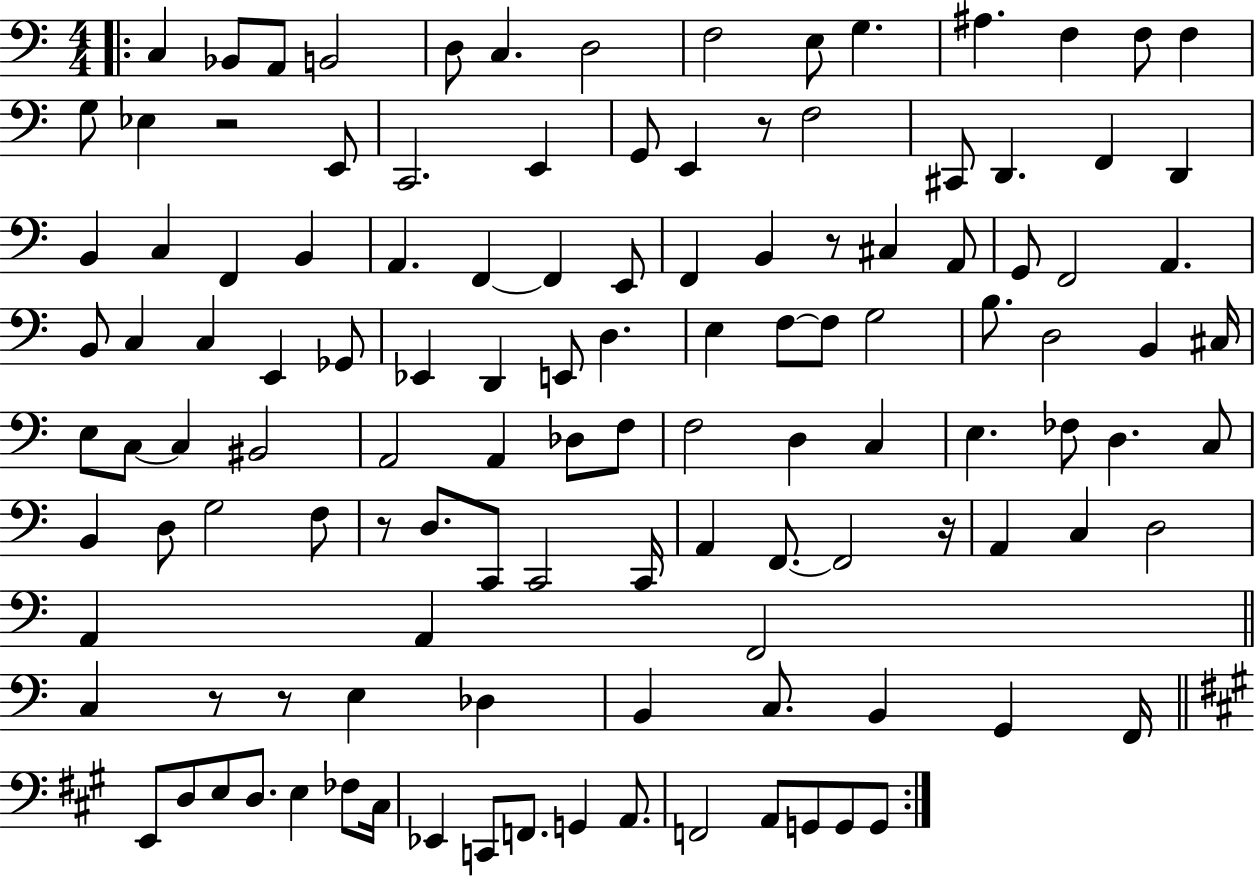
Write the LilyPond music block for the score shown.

{
  \clef bass
  \numericTimeSignature
  \time 4/4
  \key c \major
  \repeat volta 2 { \bar ".|:" c4 bes,8 a,8 b,2 | d8 c4. d2 | f2 e8 g4. | ais4. f4 f8 f4 | \break g8 ees4 r2 e,8 | c,2. e,4 | g,8 e,4 r8 f2 | cis,8 d,4. f,4 d,4 | \break b,4 c4 f,4 b,4 | a,4. f,4~ f,4 e,8 | f,4 b,4 r8 cis4 a,8 | g,8 f,2 a,4. | \break b,8 c4 c4 e,4 ges,8 | ees,4 d,4 e,8 d4. | e4 f8~ f8 g2 | b8. d2 b,4 cis16 | \break e8 c8~ c4 bis,2 | a,2 a,4 des8 f8 | f2 d4 c4 | e4. fes8 d4. c8 | \break b,4 d8 g2 f8 | r8 d8. c,8 c,2 c,16 | a,4 f,8.~ f,2 r16 | a,4 c4 d2 | \break a,4 a,4 f,2 | \bar "||" \break \key c \major c4 r8 r8 e4 des4 | b,4 c8. b,4 g,4 f,16 | \bar "||" \break \key a \major e,8 d8 e8 d8. e4 fes8 cis16 | ees,4 c,8 f,8. g,4 a,8. | f,2 a,8 g,8 g,8 g,8 | }
}